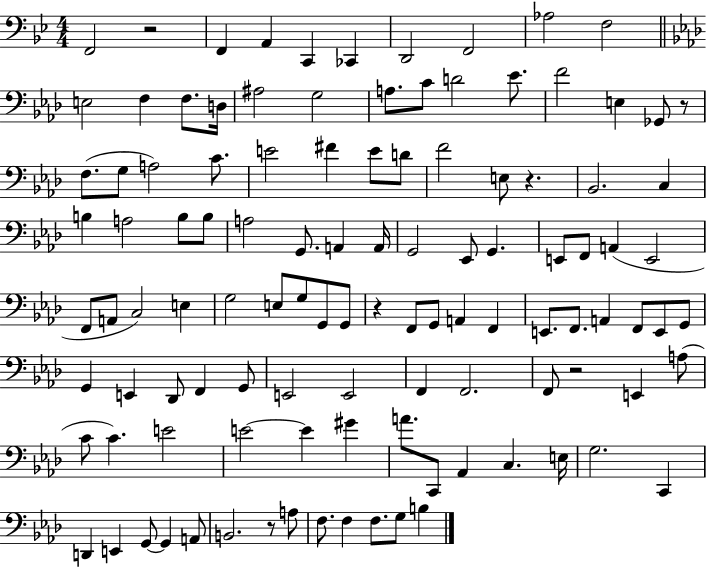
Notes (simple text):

F2/h R/h F2/q A2/q C2/q Cb2/q D2/h F2/h Ab3/h F3/h E3/h F3/q F3/e. D3/s A#3/h G3/h A3/e. C4/e D4/h Eb4/e. F4/h E3/q Gb2/e R/e F3/e. G3/e A3/h C4/e. E4/h F#4/q E4/e D4/e F4/h E3/e R/q. Bb2/h. C3/q B3/q A3/h B3/e B3/e A3/h G2/e. A2/q A2/s G2/h Eb2/e G2/q. E2/e F2/e A2/q E2/h F2/e A2/e C3/h E3/q G3/h E3/e G3/e G2/e G2/e R/q F2/e G2/e A2/q F2/q E2/e. F2/e. A2/q F2/e E2/e G2/e G2/q E2/q Db2/e F2/q G2/e E2/h E2/h F2/q F2/h. F2/e R/h E2/q A3/e C4/e C4/q. E4/h E4/h E4/q G#4/q A4/e. C2/e Ab2/q C3/q. E3/s G3/h. C2/q D2/q E2/q G2/e G2/q A2/e B2/h. R/e A3/e F3/e. F3/q F3/e. G3/e B3/q